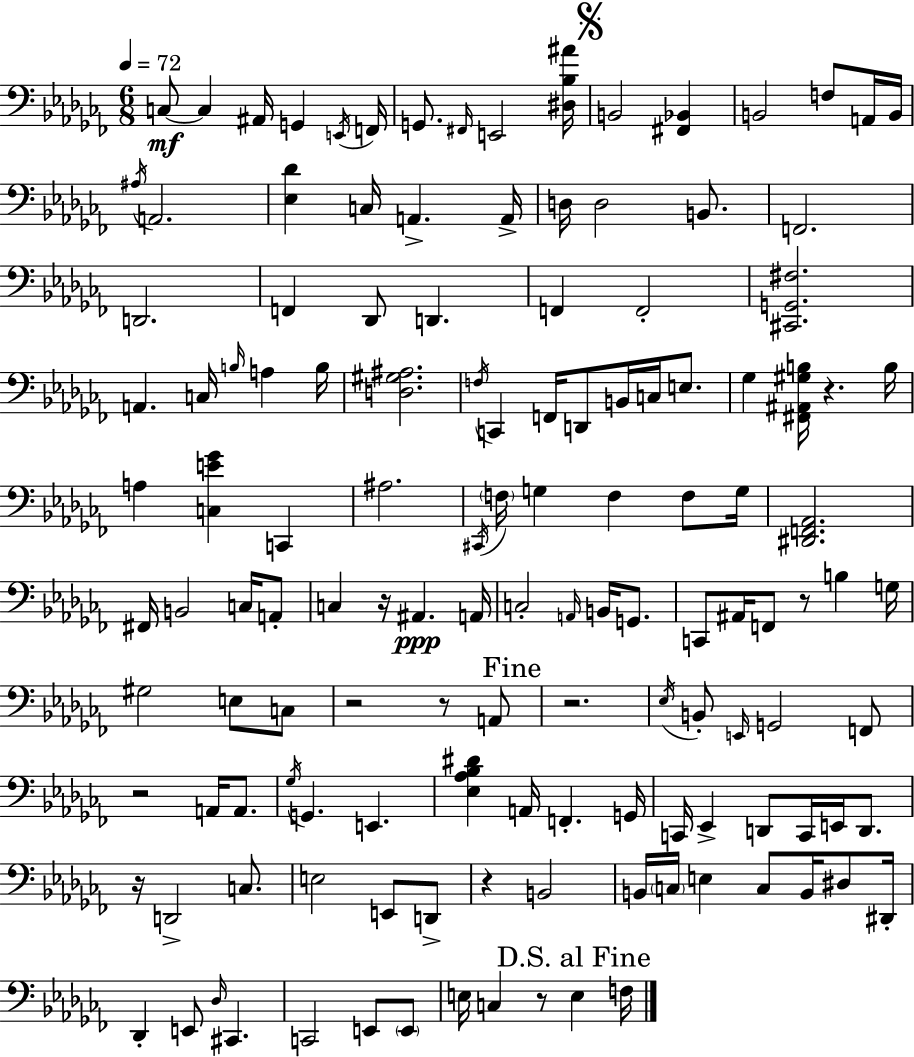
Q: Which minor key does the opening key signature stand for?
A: Ab minor